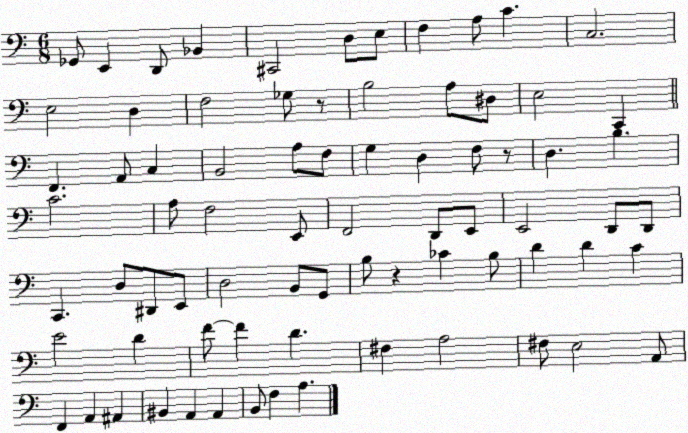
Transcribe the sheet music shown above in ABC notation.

X:1
T:
M:6/8
L:1/8
K:C clef=bass
_G,, E,,2 D,, _B,,2 | ^C,,4 D, E, | F,2 A, C3 | C,6 |
E,4 D,2 | F,4 _G, z | B,4 A, ^D, | E,4 C,,2 ||
K:C clef=bass
F,,3 A,, C,2 | B,,4 A, F, | G,2 D,2 F, z | D,3 B,3 |
C6 | A, F,4 E,, | F,,4 D,, E,, | E,,4 D,, D,, |
C,,3 D, ^D,, E,, | D,4 B,, G,, | B, z2 _C2 B, | D2 D2 C2 |
E4 D2 | F- F2 D3 | ^F,2 A,4 | ^F, E,4 A,, |
F,,2 A,,2 ^A,,2 | ^B,,2 A,,2 A,,2 | B,, F,2 A,3 |]